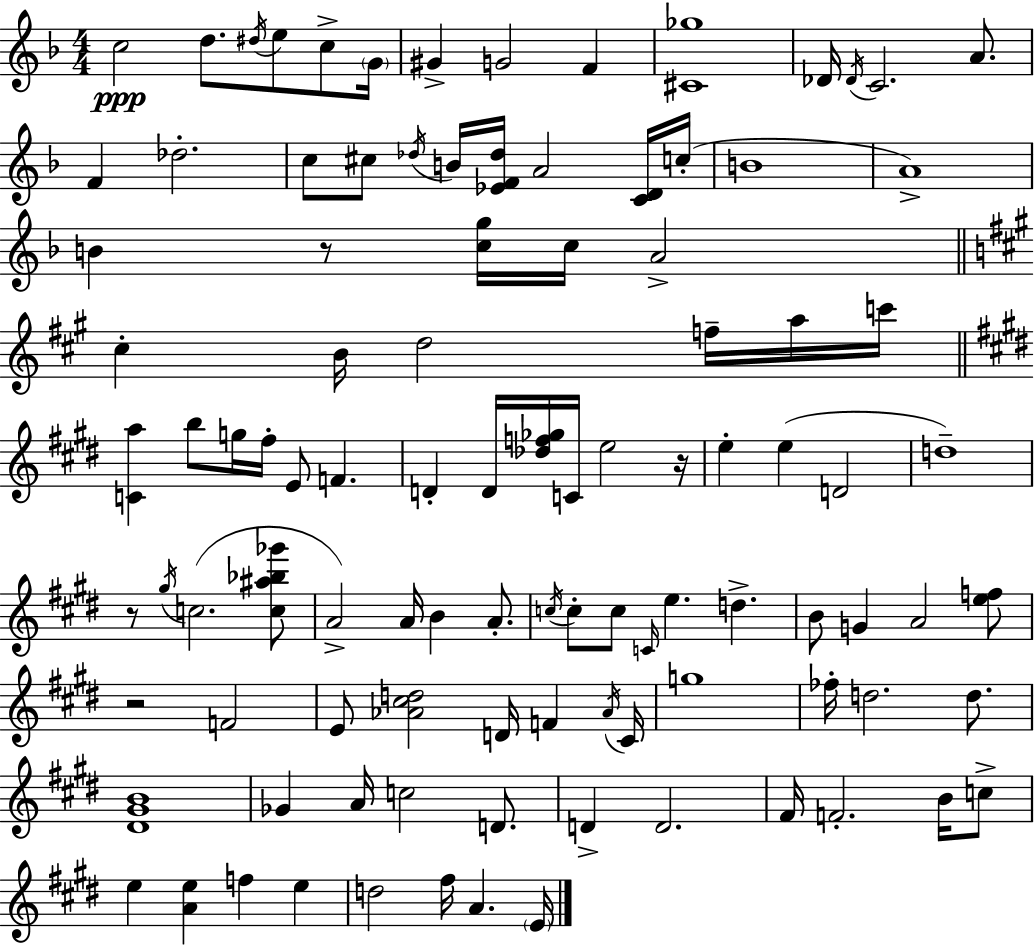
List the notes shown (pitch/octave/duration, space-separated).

C5/h D5/e. {D#5/s} E5/e C5/e G4/s G#4/q G4/h F4/q [C#4,Gb5]/w Db4/s {Db4/s} C4/h. A4/e. F4/q Db5/h. C5/e C#5/e {Db5/s} B4/s [Eb4,F4,Db5]/s A4/h [C4,D4]/s C5/s B4/w A4/w B4/q R/e [C5,G5]/s C5/s A4/h C#5/q B4/s D5/h F5/s A5/s C6/s [C4,A5]/q B5/e G5/s F#5/s E4/e F4/q. D4/q D4/s [Db5,F5,Gb5]/s C4/s E5/h R/s E5/q E5/q D4/h D5/w R/e {G#5/s} C5/h. [C5,A#5,Bb5,Gb6]/e A4/h A4/s B4/q A4/e. {C5/s} C5/e C5/e {C4/s} E5/q. D5/q. B4/e G4/q A4/h [E5,F5]/e R/h F4/h E4/e [Ab4,C#5,D5]/h D4/s F4/q {Ab4/s} C#4/s G5/w Fb5/s D5/h. D5/e. [D#4,G#4,B4]/w Gb4/q A4/s C5/h D4/e. D4/q D4/h. F#4/s F4/h. B4/s C5/e E5/q [A4,E5]/q F5/q E5/q D5/h F#5/s A4/q. E4/s